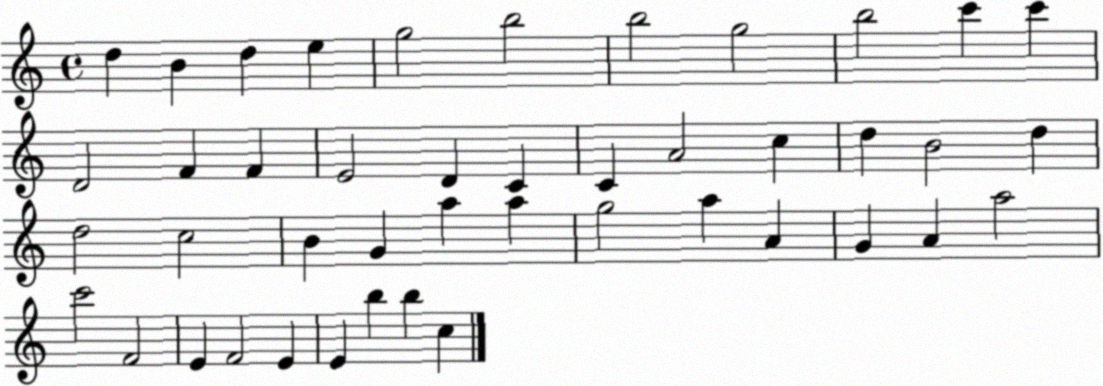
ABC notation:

X:1
T:
M:C
L:1/8
K:C
d2 B2 d2 e2 | g4 b4 | b4 g4 | b4 c'2 c'2 |
D4 F2 F2 | E4 D2 C2 | C2 A4 c2 | d2 B4 d2 |
d4 c4 | B2 G2 a2 a2 | g4 a2 A2 | G2 A2 a4 |
c'4 F4 | E2 F4 E2 | E2 b2 b2 c2 |]